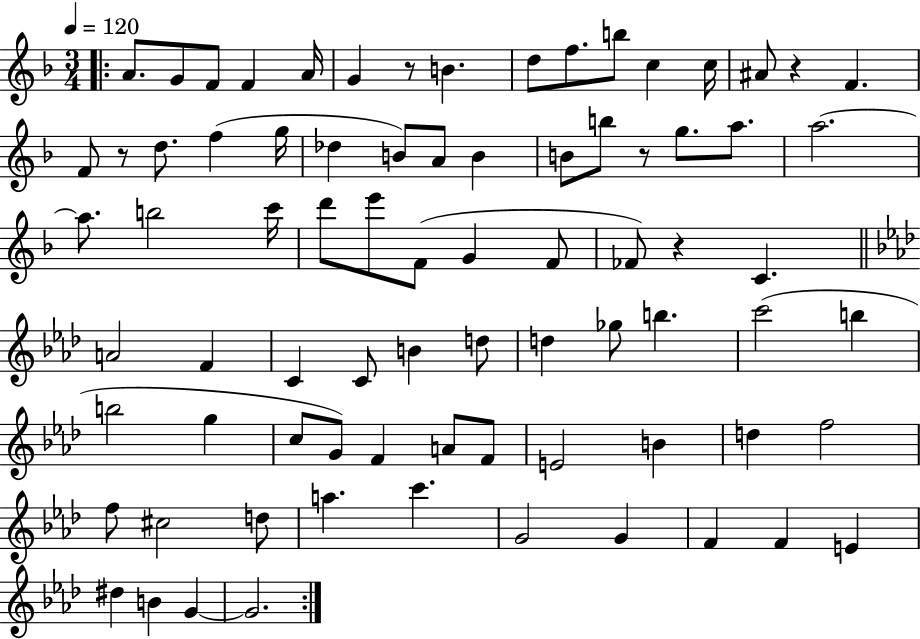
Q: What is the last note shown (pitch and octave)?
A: G4